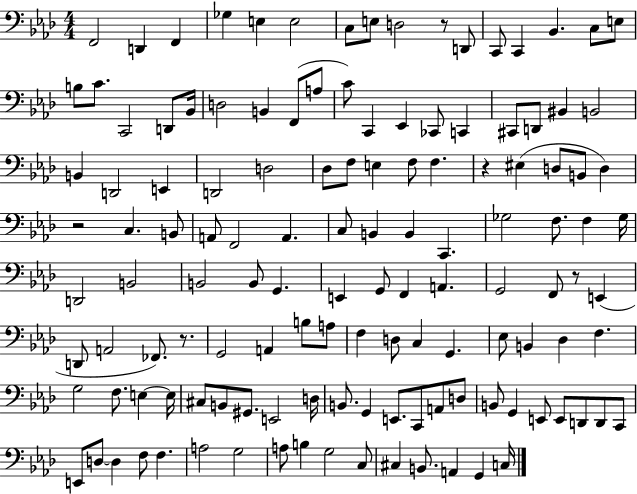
F2/h D2/q F2/q Gb3/q E3/q E3/h C3/e E3/e D3/h R/e D2/e C2/e C2/q Bb2/q. C3/e E3/e B3/e C4/e. C2/h D2/e Bb2/s D3/h B2/q F2/e A3/e C4/e C2/q Eb2/q Cb2/e C2/q C#2/e D2/e B#2/q B2/h B2/q D2/h E2/q D2/h D3/h Db3/e F3/e E3/q F3/e F3/q. R/q E#3/q D3/e B2/e D3/q R/h C3/q. B2/e A2/e F2/h A2/q. C3/e B2/q B2/q C2/q. Gb3/h F3/e. F3/q Gb3/s D2/h B2/h B2/h B2/e G2/q. E2/q G2/e F2/q A2/q. G2/h F2/e R/e E2/q D2/e A2/h Fb2/e. R/e. G2/h A2/q B3/e A3/e F3/q D3/e C3/q G2/q. Eb3/e B2/q Db3/q F3/q. G3/h F3/e. E3/q E3/s C#3/e B2/e G#2/e. E2/h D3/s B2/e. G2/q E2/e. C2/e A2/e D3/e B2/e G2/q E2/e E2/e D2/e D2/e C2/e E2/e D3/e D3/q F3/e F3/q. A3/h G3/h A3/e B3/q G3/h C3/e C#3/q B2/e. A2/q G2/q C3/s